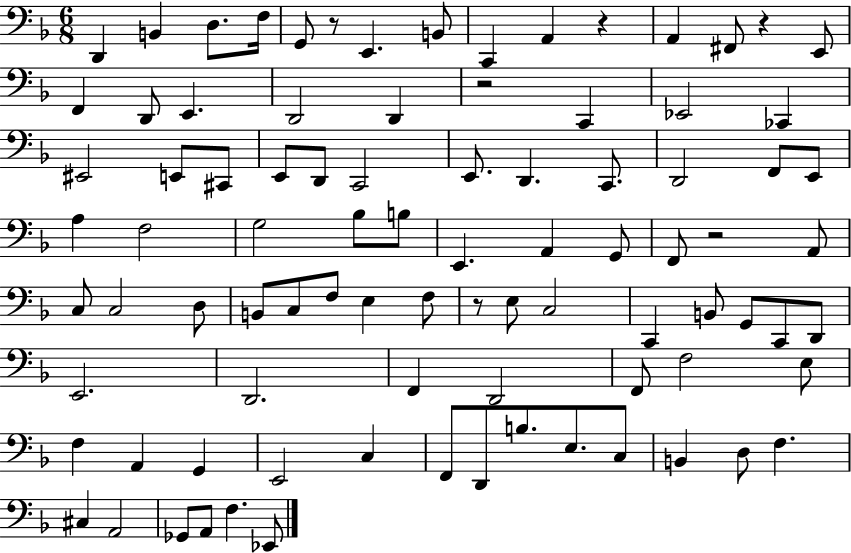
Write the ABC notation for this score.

X:1
T:
M:6/8
L:1/8
K:F clef=bass
D,,2 =B,,2 D,3/2 F,/2 | G,, z E,,3 =B,, | C,,2 A,,2 z2 | A,,2 ^F,, z2 E,, |
F,,2 D,, E,,3 | D,,4 D,,2 | z4 C,,2 | _E,,4 _C,,2 |
^E,,4 =E,, ^C,, | E,, D,, C,,4 | E,,3/2 D,,3 C,,3/2 | D,,4 F,, E,, |
A,2 F,4 | G,4 B, =B, | E,,3 A,,2 G,, | F,, z4 A,, |
C, C,4 D, | =B,, C, F, E,2 F, | z E, C,4 | C,,2 =B,, G,, C,, D,, |
E,,6 | D,,6 | F,,2 D,,4 | F,, F,4 E, |
F,2 A,,2 G,,2 | E,,4 C,2 | F,, D,, =B,3/2 E,3/2 C, | =B,,2 D, F,3 |
^C,2 A,,4 | _G,, A,, F,3 _E,, |]